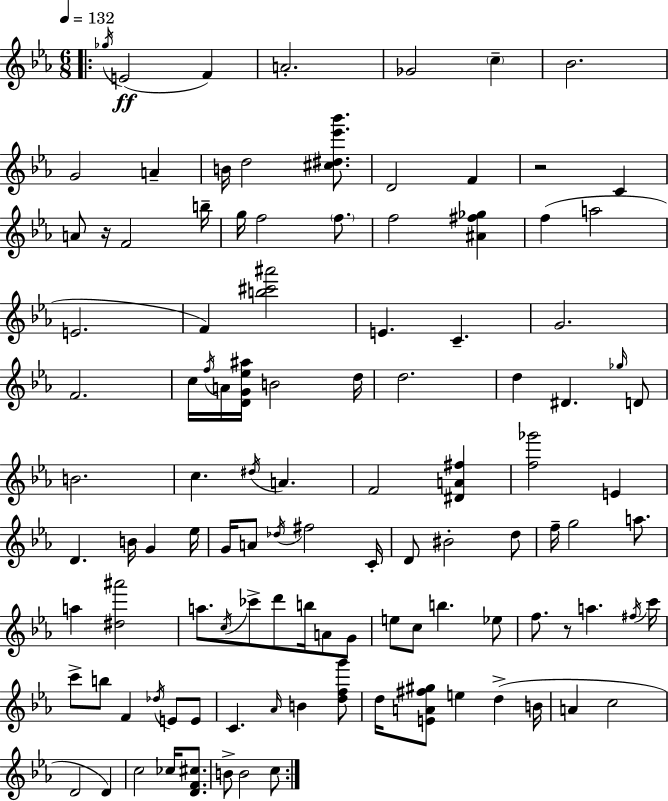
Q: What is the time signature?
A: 6/8